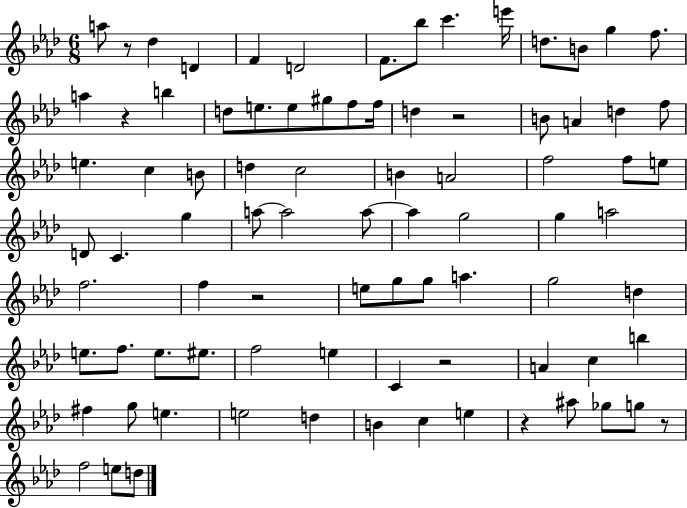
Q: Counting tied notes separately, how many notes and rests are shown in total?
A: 85